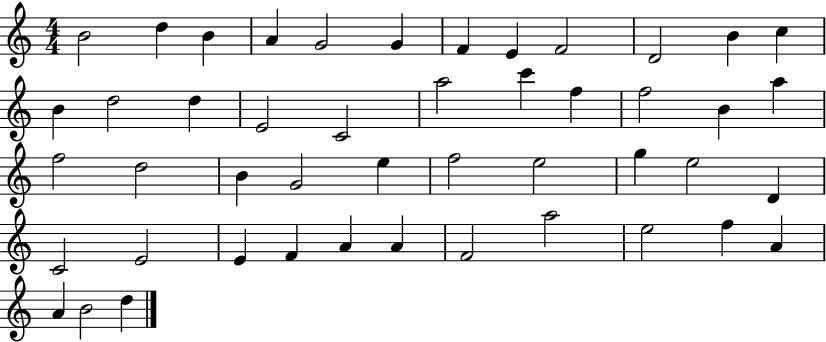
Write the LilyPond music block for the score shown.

{
  \clef treble
  \numericTimeSignature
  \time 4/4
  \key c \major
  b'2 d''4 b'4 | a'4 g'2 g'4 | f'4 e'4 f'2 | d'2 b'4 c''4 | \break b'4 d''2 d''4 | e'2 c'2 | a''2 c'''4 f''4 | f''2 b'4 a''4 | \break f''2 d''2 | b'4 g'2 e''4 | f''2 e''2 | g''4 e''2 d'4 | \break c'2 e'2 | e'4 f'4 a'4 a'4 | f'2 a''2 | e''2 f''4 a'4 | \break a'4 b'2 d''4 | \bar "|."
}